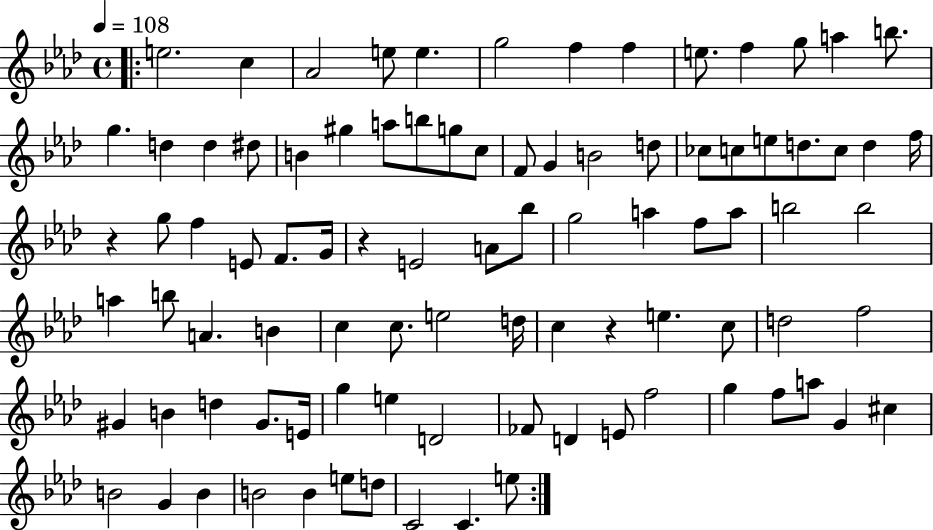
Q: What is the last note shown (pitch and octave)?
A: E5